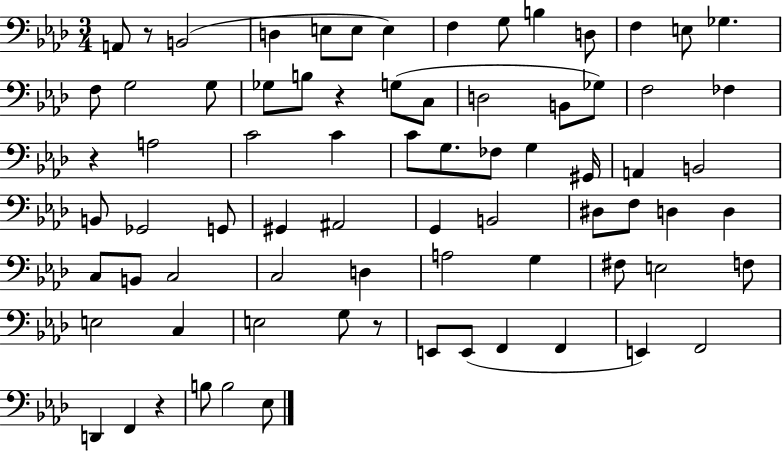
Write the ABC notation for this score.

X:1
T:
M:3/4
L:1/8
K:Ab clef=bass
=A,, z (=B,,4 | =D,2 =E, =E, =E,2) | F,2 G, =B,2 =D, | F,2 =E, _G,3 |
F, G,4 G, | _G, =B, z2 (=G, C, | =D,4 =B,, _G,) | F,4 _F,2 |
z2 =A,4 | C4 C2 | C G,3/2 _F, G,2 ^G,,/2 | =A,,2 =B,,4 |
=B,, _G,,4 =G,, | ^G,,2 ^A,,4 | G,,2 =B,,4 | ^D, F, =D,2 =D,2 |
C, =B,, C,4 | C,4 =D,2 | =A,4 G,2 | ^F, =E,4 =F, |
=E,4 C,2 | =E,4 G, z | =E,, (=E,, F,,2 F,,2 | =E,,2) F,,4 |
=D,,2 F,,2 z2 | =B, =B,4 E, |]